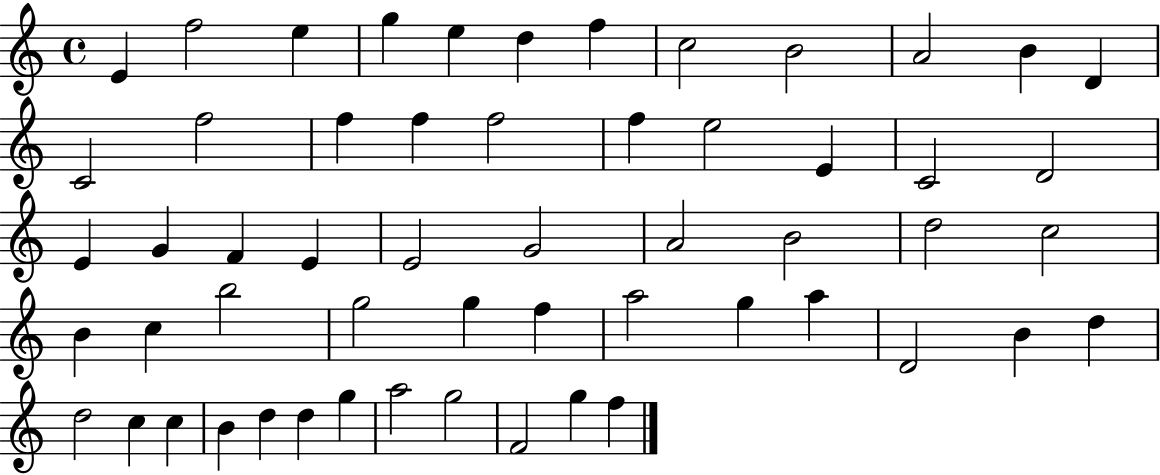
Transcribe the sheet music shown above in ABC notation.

X:1
T:
M:C
L:1/8
K:C
E2 f4 e2 | g2 e2 d2 f2 | c4 B4 | A4 B2 D2 |
C4 f4 | f2 f2 f4 | f2 e4 E2 | C4 D4 |
E2 G2 F2 E2 | E4 G4 | A4 B4 | d4 c4 |
B2 c2 b4 | g4 g2 f2 | a4 g2 a2 | D4 B2 d2 |
d4 c2 c2 | B2 d2 d2 g2 | a4 g4 | F4 g2 f2 |]